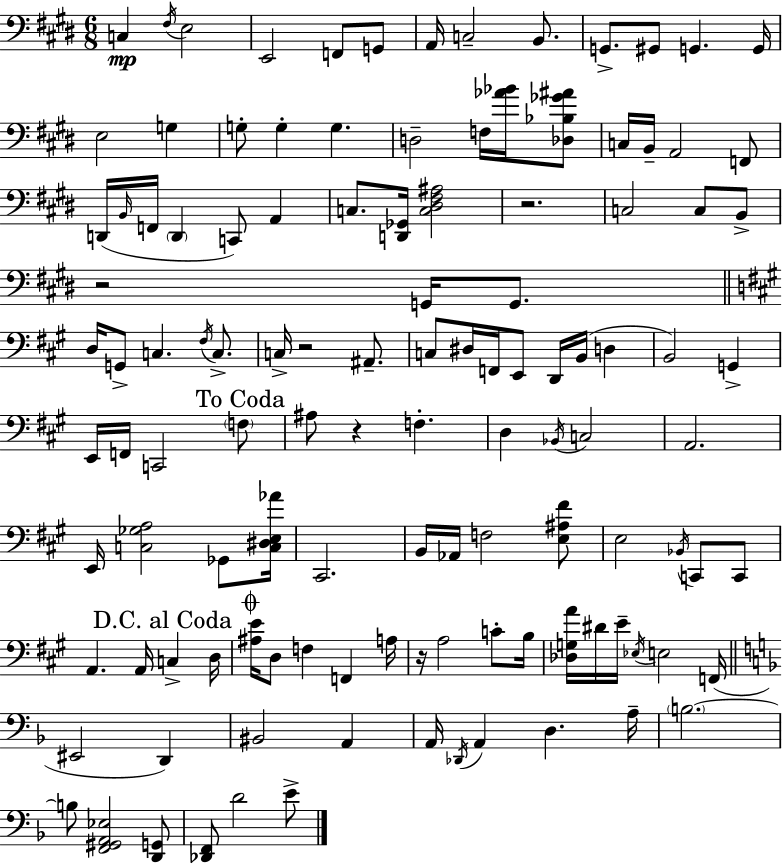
C3/q {F#3/s} E3/h E2/h F2/e G2/e A2/s C3/h B2/e. G2/e. G#2/e G2/q. G2/s E3/h G3/q G3/e G3/q G3/q. D3/h F3/s [Ab4,Bb4]/s [Db3,Bb3,Gb4,A#4]/e C3/s B2/s A2/h F2/e D2/s {B2/s} F2/s D2/q C2/e A2/q C3/e. [D2,Gb2]/s [C3,D#3,F#3,A#3]/h R/h. C3/h C3/e B2/e R/h G2/s G2/e. D3/s G2/e C3/q. {F#3/s} C3/e. C3/s R/h A#2/e. C3/e D#3/s F2/s E2/e D2/s B2/s D3/q B2/h G2/q E2/s F2/s C2/h F3/e A#3/e R/q F3/q. D3/q {Bb2/s} C3/h A2/h. E2/s [C3,Gb3,A3]/h Gb2/e [C3,D#3,E3,Ab4]/s C#2/h. B2/s Ab2/s F3/h [E3,A#3,F#4]/e E3/h {Bb2/s} C2/e C2/e A2/q. A2/s C3/q D3/s [A#3,E4]/s D3/e F3/q F2/q A3/s R/s A3/h C4/e B3/s [Db3,G3,A4]/s D#4/s E4/s {Eb3/s} E3/h F2/s E#2/h D2/q B#2/h A2/q A2/s {Db2/s} A2/q D3/q. A3/s B3/h. B3/e [F2,G#2,A2,Eb3]/h [D2,G2]/e [Db2,F2]/e D4/h E4/e